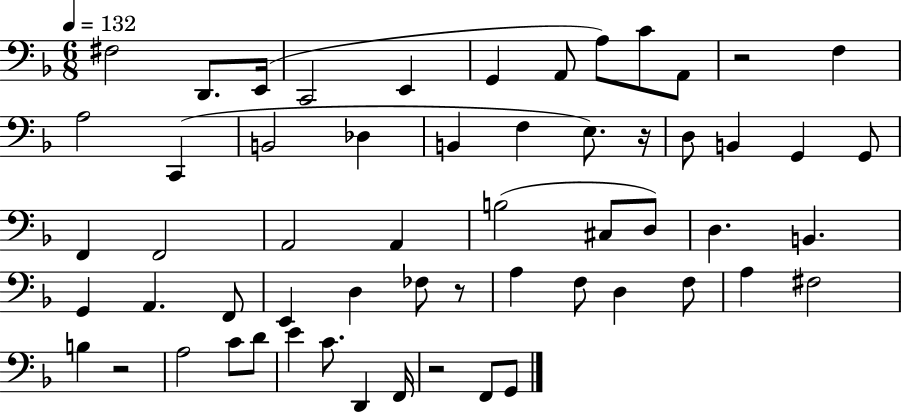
{
  \clef bass
  \numericTimeSignature
  \time 6/8
  \key f \major
  \tempo 4 = 132
  fis2 d,8. e,16( | c,2 e,4 | g,4 a,8 a8) c'8 a,8 | r2 f4 | \break a2 c,4( | b,2 des4 | b,4 f4 e8.) r16 | d8 b,4 g,4 g,8 | \break f,4 f,2 | a,2 a,4 | b2( cis8 d8) | d4. b,4. | \break g,4 a,4. f,8 | e,4 d4 fes8 r8 | a4 f8 d4 f8 | a4 fis2 | \break b4 r2 | a2 c'8 d'8 | e'4 c'8. d,4 f,16 | r2 f,8 g,8 | \break \bar "|."
}